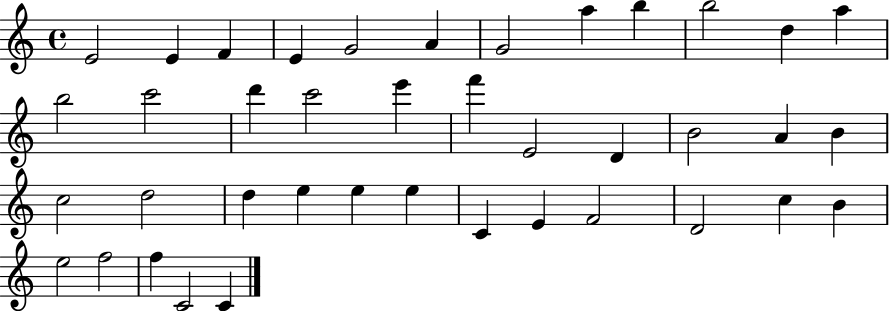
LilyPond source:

{
  \clef treble
  \time 4/4
  \defaultTimeSignature
  \key c \major
  e'2 e'4 f'4 | e'4 g'2 a'4 | g'2 a''4 b''4 | b''2 d''4 a''4 | \break b''2 c'''2 | d'''4 c'''2 e'''4 | f'''4 e'2 d'4 | b'2 a'4 b'4 | \break c''2 d''2 | d''4 e''4 e''4 e''4 | c'4 e'4 f'2 | d'2 c''4 b'4 | \break e''2 f''2 | f''4 c'2 c'4 | \bar "|."
}